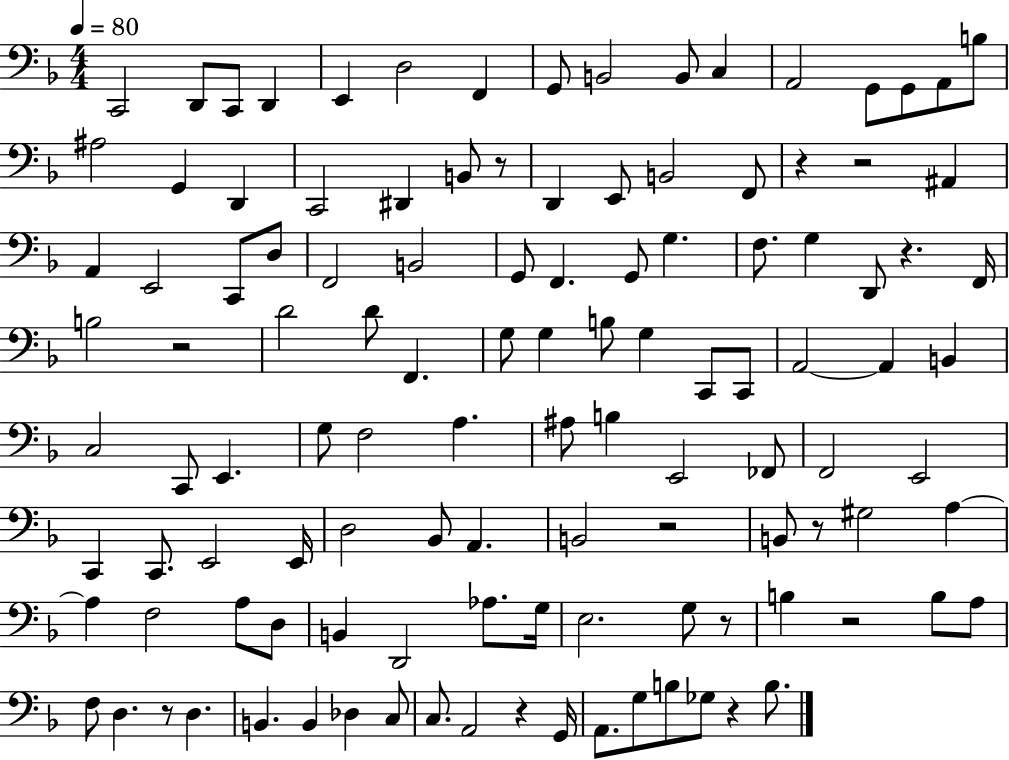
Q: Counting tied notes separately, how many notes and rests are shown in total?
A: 117